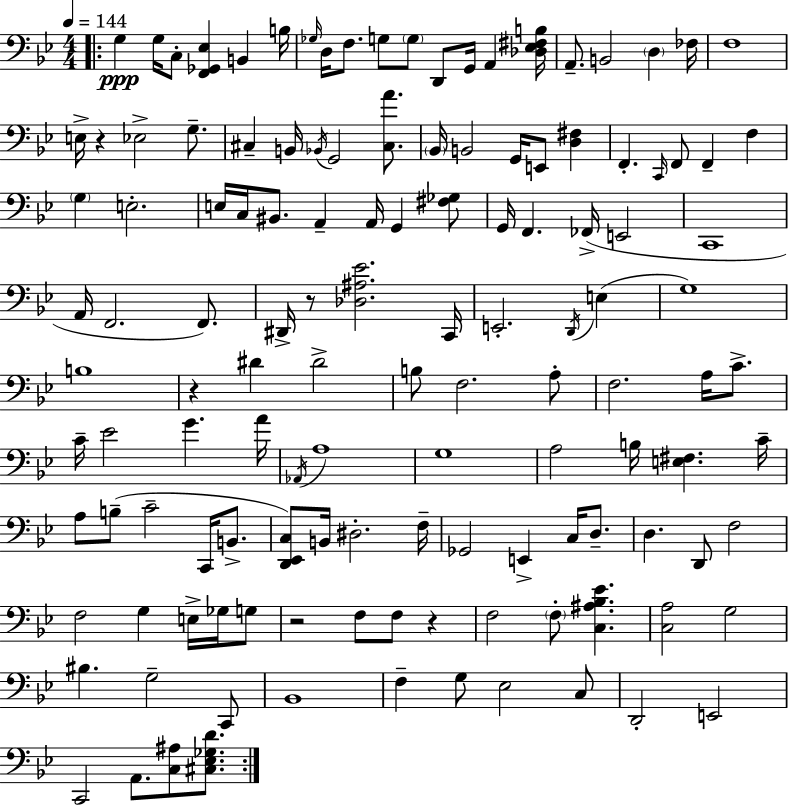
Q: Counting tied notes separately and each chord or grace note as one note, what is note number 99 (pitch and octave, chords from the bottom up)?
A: F3